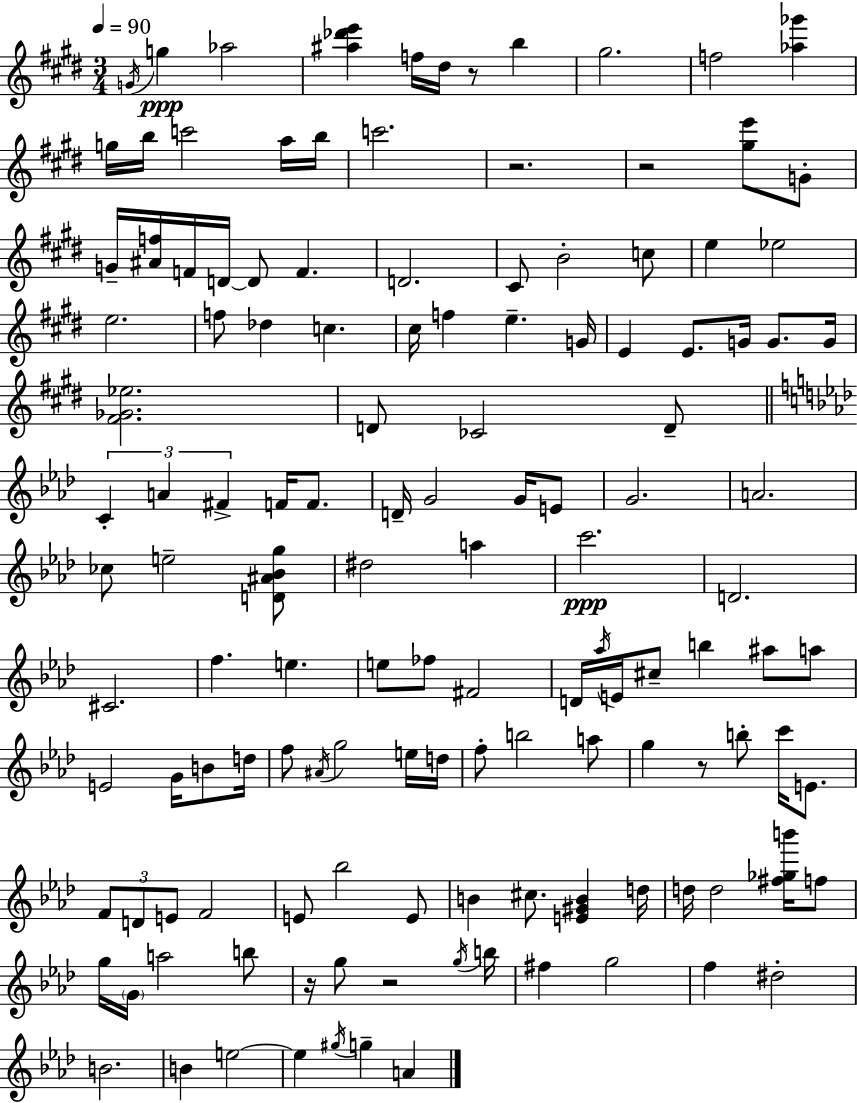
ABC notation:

X:1
T:
M:3/4
L:1/8
Q:1/4=90
K:E
{/=G/2} !ppp!=g2 _a4 | [^a_d'e']2 =f/2 ^d/2 z b2 | g6 | =f4 [_a_g']2 |
=g/2 b/2 =c'4 a/2 b/2 | =c'6 | z6 | z4 [ge'] .=G |
!tenuto!=G/2 [^A=f]/2 =F/2 =D/2- =D =F3 | =D6 | C .B4 =c | e2 _e4 |
e6 | =f _d2 =c3 | c/2 =f2 !tenuto!e3 =G/2 | E2 E3/2 =G/2 =G3/2 =G/2 |
[F_G_e]6 | =D _C4 !tenuto!=D ||
K:Fm
(3.C2 =A2 !accent!^F2 =F/2 =F3/2 | !tenuto!=D/2 G4 G/2 =E | G6 | =A6 |
_c !tenuto!=e4 [=D^ABg] | ^d4 =a2 | !ppp!c'6 | =D6 |
^C6 | f3 =e3 | =e _f ^F4 | =D/2 {/a/2} =E/2 !tenuto!^c =b2 ^a =a |
=E4 G/2 =B =d/2 | f {/^A/2} g4 =e/2 =d/2 | .f =b4 =a | g2 z .=b c'/2 =E3/2 |
(3F =D =E F4 | =E b4 =E | =B2 ^c3/2 [=E^G=B]2 =d/2 | =d/2 =d4 [^f_g=b']/2 =f |
g/2 G/2 =a4 =b | z/2 g z4 {/g/2} =b/2 | ^f2 g4 | f2 .^d4 |
=B6 | =B2 =e4- | =e2 {/^g/2} !tenuto!=g2 =A2 |]